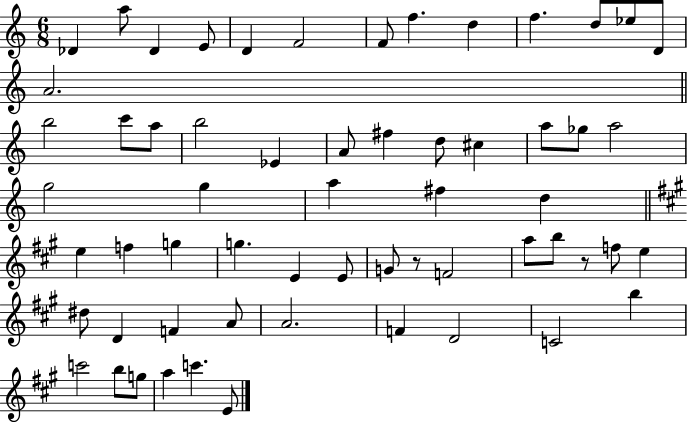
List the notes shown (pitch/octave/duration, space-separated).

Db4/q A5/e Db4/q E4/e D4/q F4/h F4/e F5/q. D5/q F5/q. D5/e Eb5/e D4/e A4/h. B5/h C6/e A5/e B5/h Eb4/q A4/e F#5/q D5/e C#5/q A5/e Gb5/e A5/h G5/h G5/q A5/q F#5/q D5/q E5/q F5/q G5/q G5/q. E4/q E4/e G4/e R/e F4/h A5/e B5/e R/e F5/e E5/q D#5/e D4/q F4/q A4/e A4/h. F4/q D4/h C4/h B5/q C6/h B5/e G5/e A5/q C6/q. E4/e